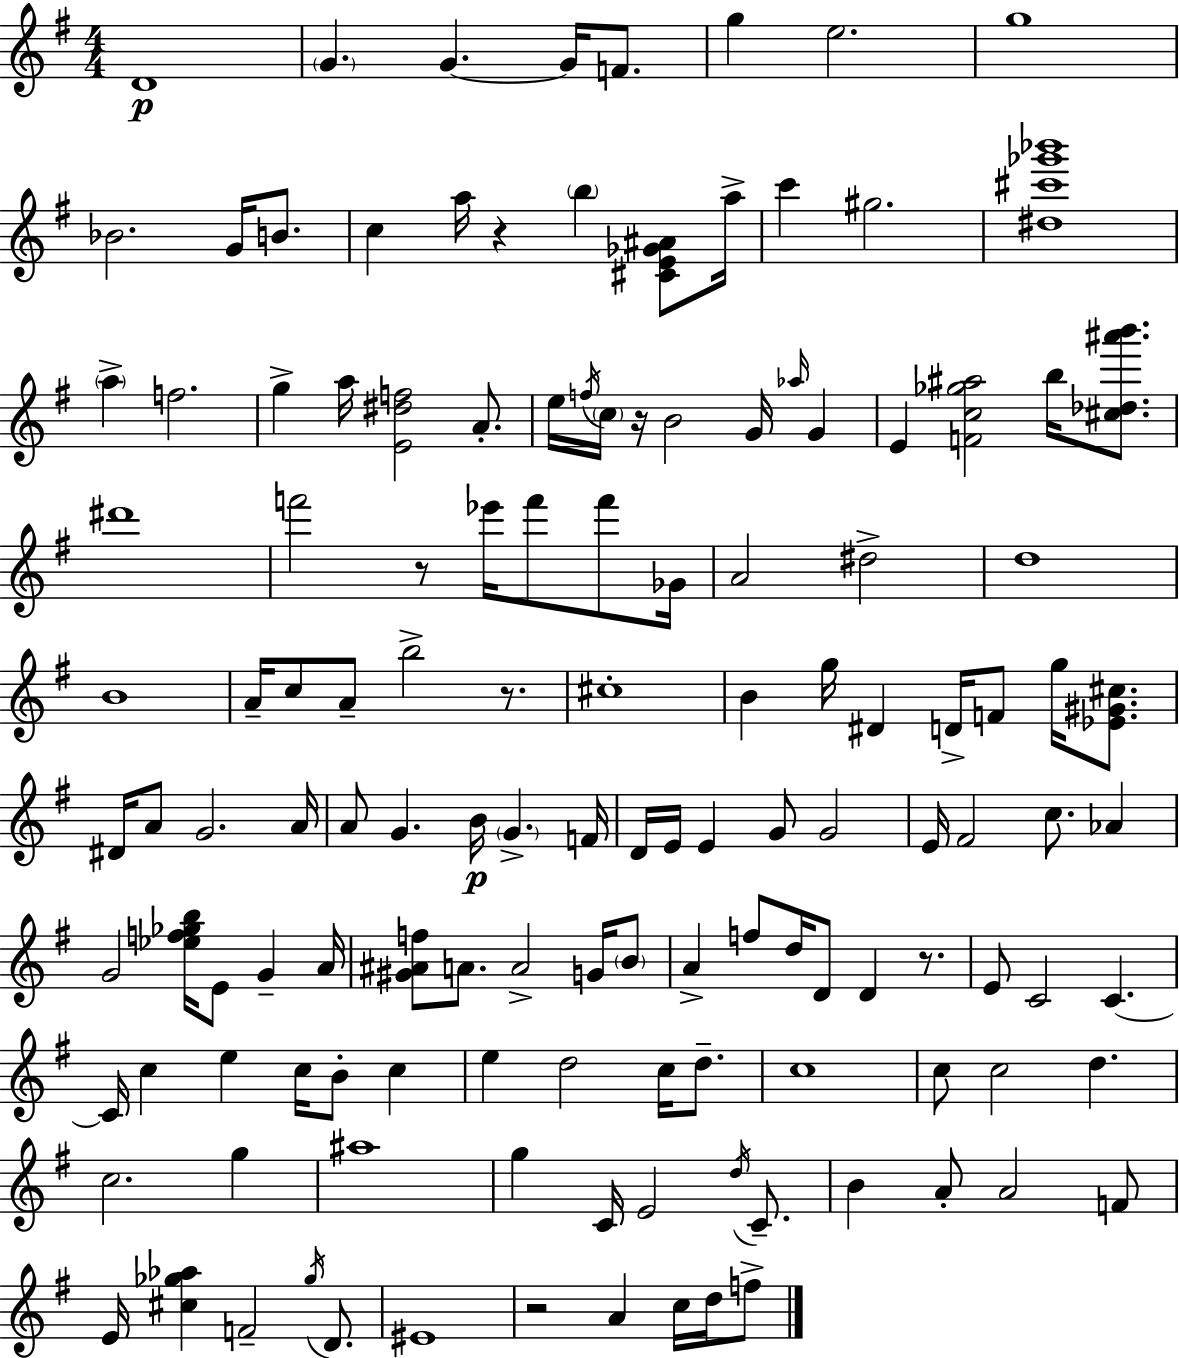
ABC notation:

X:1
T:
M:4/4
L:1/8
K:Em
!p!D8 | G3 G3- G/2 =F3/2 | g2 e6 | g8 |
_B6 G/2 =B3/2 | c2 a/2 z2 b2 [^CE_G^A] !accent!=a/2 | c'2 ^g6 | [^d^c'_g'_b']8 |
!accent!a2 =f6 | !accent!g2 a/2 [E^d=f]4 .A3/2 | e/2 {/=f/2} c/2 z/2 B4 G/2 {_a/2} G2 | E2 [=Fc_g^a]4 b/2 [^c_d^a'b']3/2 |
^d'8 | =f'4 z _e'/2 =f' =f' _G/2 | A4 !accent!^d4 | d8 |
B8 | !tenuto!A/2 c !tenuto!A !accent!b4 z3/2 | .^c8 | B2 g/2 ^D2 !accent!=D/2 =F g/2 [_E^G^c]3/2 |
^D/2 A G6 A/2 | A G3 !p!B/2 !accent!G3 =F/2 | D/2 E/2 E2 G G4 | E/2 F4 c3/2 _A2 |
G4 [_e=f_gb]/2 =E !tenuto!=G2 A/2 | [^G^A=f] =A3/2 !accent!=A4 =G/2 B | !accent!A2 =f d/2 D D2 z3/2 | E C4 C3- |
C/2 c2 e2 c/2 .B c2 | e2 d4 c/2 !tenuto!d3/2 | c8 | c c4 d3 |
c6 g2 | ^a8 | g2 C/2 E4 {/d/2} !tenuto!C3/2 | B2 .A A4 =F |
E/2 [^c_g_a]2 !tenuto!=F4 {/_g/2} D3/2 | ^E8 | z4 A2 c/2 d/2 !accent!=f |]